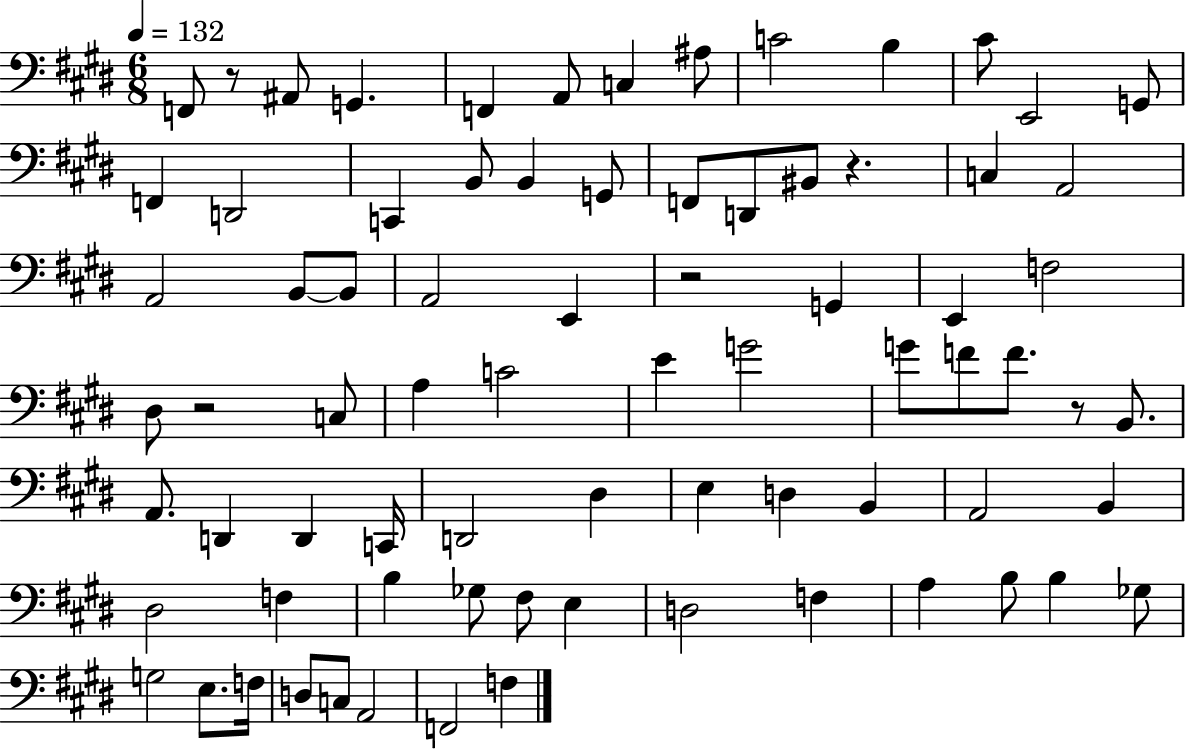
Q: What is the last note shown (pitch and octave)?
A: F3